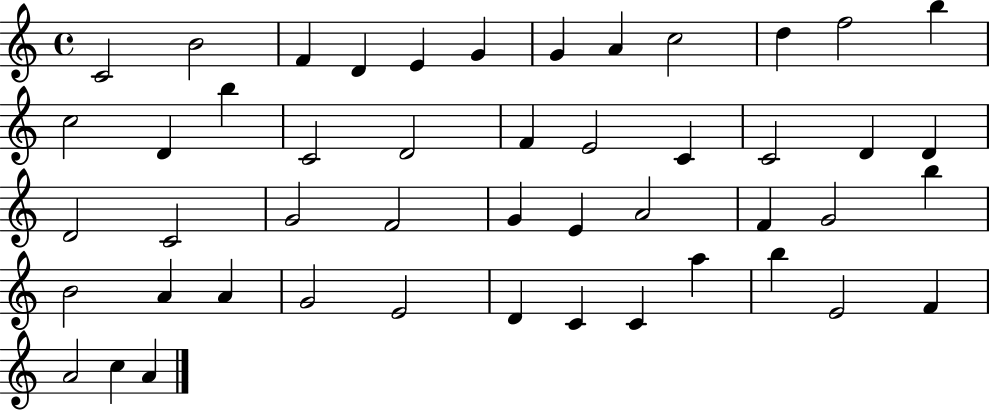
C4/h B4/h F4/q D4/q E4/q G4/q G4/q A4/q C5/h D5/q F5/h B5/q C5/h D4/q B5/q C4/h D4/h F4/q E4/h C4/q C4/h D4/q D4/q D4/h C4/h G4/h F4/h G4/q E4/q A4/h F4/q G4/h B5/q B4/h A4/q A4/q G4/h E4/h D4/q C4/q C4/q A5/q B5/q E4/h F4/q A4/h C5/q A4/q